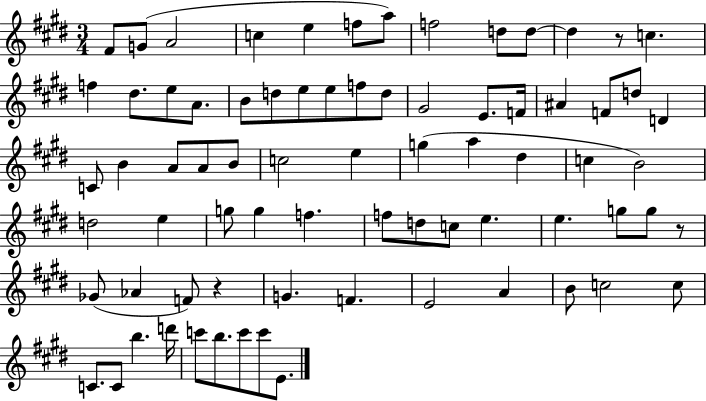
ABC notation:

X:1
T:
M:3/4
L:1/8
K:E
F (=G A4 | =c2 e2 =f a) | =f4 =d =d- | =d2 z =c3 |
=f2 d3/2 e A3/2 | B =d e e =f =d | G4 E3/2 =F/2 | ^A2 =F =d =D2 |
=C B2 A A B | =c4 e2 | (=g2 a2 d2 | =c2 B4) |
=d4 e2 | =g =g2 =f3 | =f =d =c e3 | e3 =g =g z |
(_G _A2 =F) z2 | =G3 =F3 | E4 A2 | B =c4 =c |
=C3/2 =C b3 =d'/2 | =c' b3/2 =c' =c' E3/2 |]